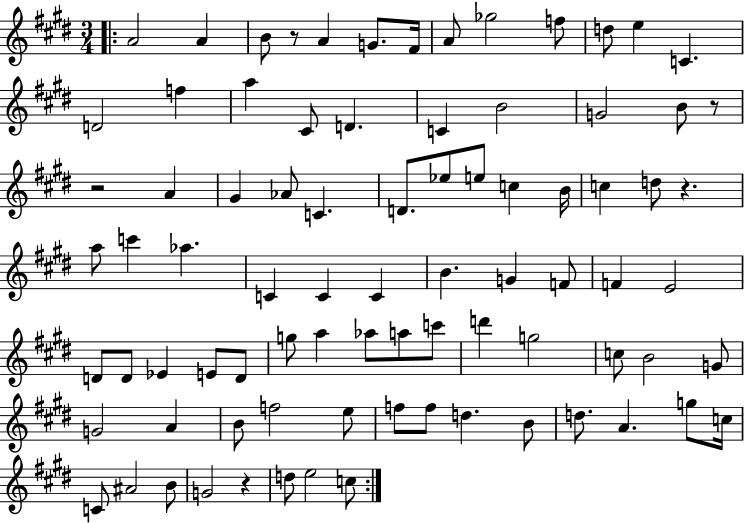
{
  \clef treble
  \numericTimeSignature
  \time 3/4
  \key e \major
  \repeat volta 2 { \bar ".|:" a'2 a'4 | b'8 r8 a'4 g'8. fis'16 | a'8 ges''2 f''8 | d''8 e''4 c'4. | \break d'2 f''4 | a''4 cis'8 d'4. | c'4 b'2 | g'2 b'8 r8 | \break r2 a'4 | gis'4 aes'8 c'4. | d'8. ees''8 e''8 c''4 b'16 | c''4 d''8 r4. | \break a''8 c'''4 aes''4. | c'4 c'4 c'4 | b'4. g'4 f'8 | f'4 e'2 | \break d'8 d'8 ees'4 e'8 d'8 | g''8 a''4 aes''8 a''8 c'''8 | d'''4 g''2 | c''8 b'2 g'8 | \break g'2 a'4 | b'8 f''2 e''8 | f''8 f''8 d''4. b'8 | d''8. a'4. g''8 c''16 | \break c'8 ais'2 b'8 | g'2 r4 | d''8 e''2 c''8 | }
}